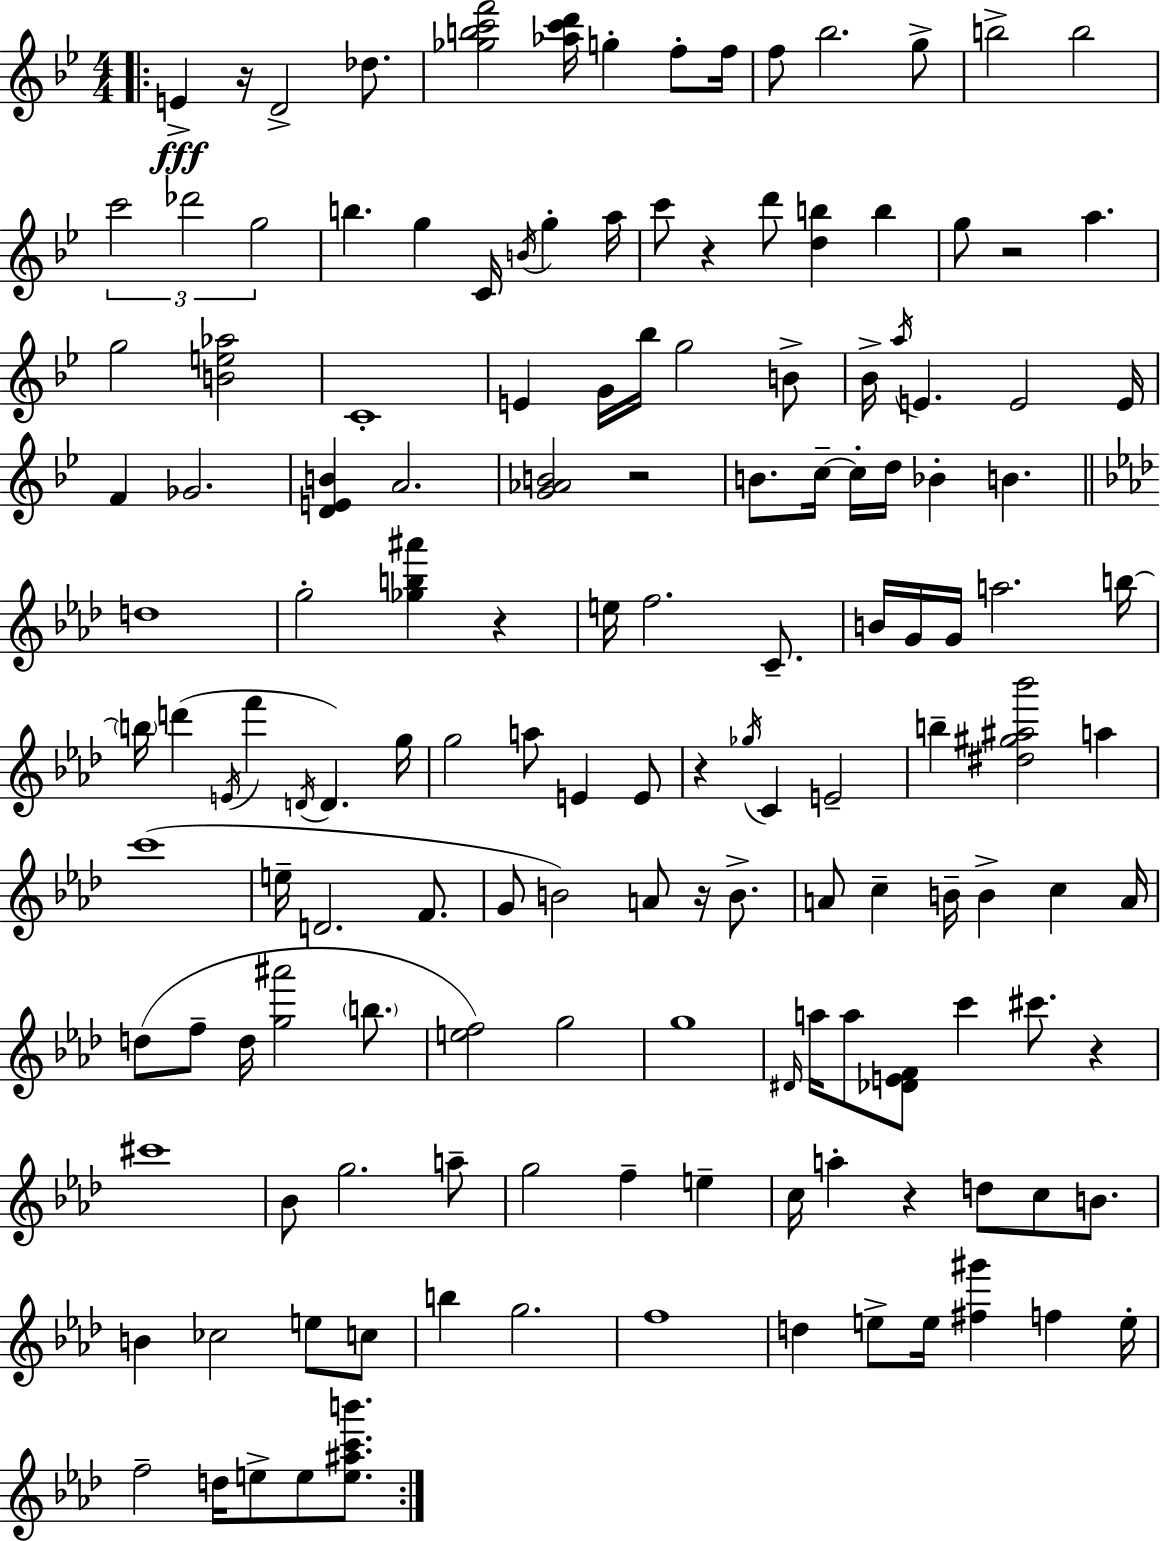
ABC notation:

X:1
T:
M:4/4
L:1/8
K:Bb
|: !fff!!accent!=E2 z/2 !accent!D4 _d3/2 | [_g=bc'f']4 [_ac'd']/2 .=g2 .f f/2 | f b6 !accent!g | !accent!=b4 =b4 |
(3c'4 _d'4 g4 | =b3 g2 C/2 {/=B/2} .g2 a/2 | c' z2 d' [d=b]2 =b2 | g z4 a3 |
g4 [=B=e_a]4 | .C8 | =E2 G/2 b/2 g4 !accent!=B | !accent!B/2 {/a/2} =E3 =E4 =E/2 |
F2 _G6 | [D=E=B]2 A6 | [G_A=B]4 z4 | =B3/2 !tenuto!c/2- .c/2 d/2 ._B2 =B3 ||
K:Fm
=d8 | .g4 [_g=b^a']2 z2 | =e/2 f6 !tenuto!C3/2 | =B/2 G/2 G/2 =a6 =b/2- |
=b/2 (=d'2 {/=E/2} f'2 {/=D/2} =D3) g/2 | g4 =a =E2 =E | z2 {/_g/2} C2 !tenuto!=E4 | !tenuto!=b2 [^d^g^a_b']4 =a2 |
(c'8 | !tenuto!=e/2 =D6 F3/2 | G =B4) =A z/2 !accent!=B3/2 | =A !tenuto!c2 !tenuto!=B/2 !accent!=B2 c2 =A/2 |
(=d !tenuto!f =d/2 [g^a']4 =b3/2 | [=ef]4) g4 | g8 | {^D/2} =a/2 =a [_D=EF] c'2 ^c'3/2 z2 |
^c'8 | B g6 !tenuto!=a | g4 !tenuto!f2 !tenuto!=e2 | c/2 .=a2 z2 =d c =B3/2 |
=B2 _c4 =e =c | =b2 g6 | f8 | =d2 !accent!=e =e/2 [^f^g']2 =f2 .=e/2 |
!tenuto!f4 =d/2 !accent!=e =e [=e^ac'=b']3/2 :|